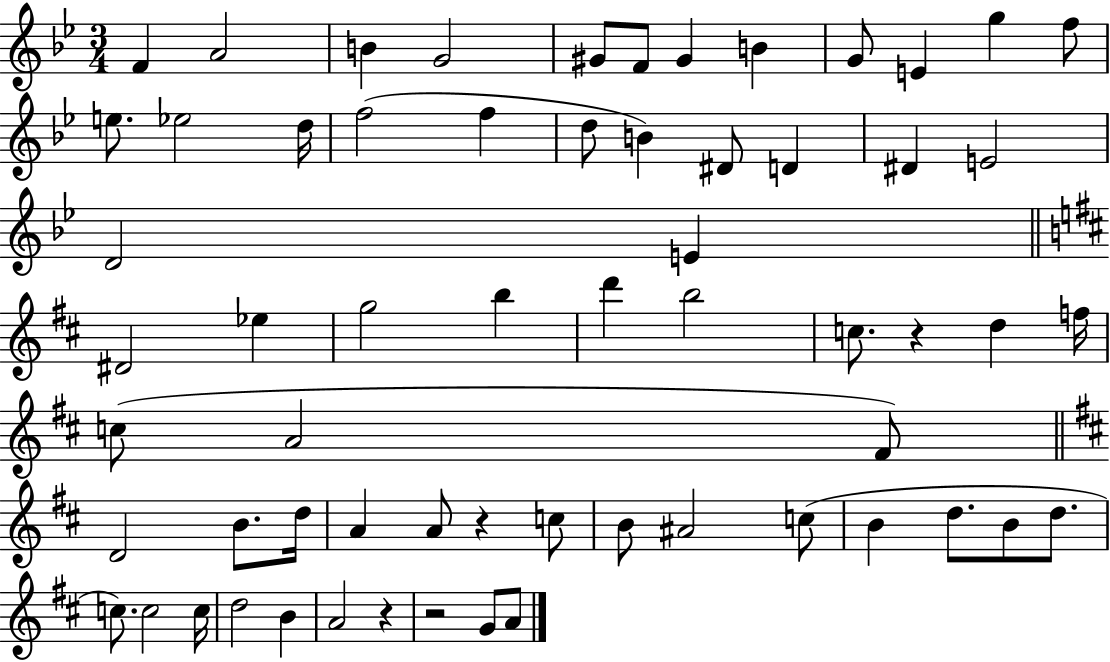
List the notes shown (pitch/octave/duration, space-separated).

F4/q A4/h B4/q G4/h G#4/e F4/e G#4/q B4/q G4/e E4/q G5/q F5/e E5/e. Eb5/h D5/s F5/h F5/q D5/e B4/q D#4/e D4/q D#4/q E4/h D4/h E4/q D#4/h Eb5/q G5/h B5/q D6/q B5/h C5/e. R/q D5/q F5/s C5/e A4/h F#4/e D4/h B4/e. D5/s A4/q A4/e R/q C5/e B4/e A#4/h C5/e B4/q D5/e. B4/e D5/e. C5/e. C5/h C5/s D5/h B4/q A4/h R/q R/h G4/e A4/e